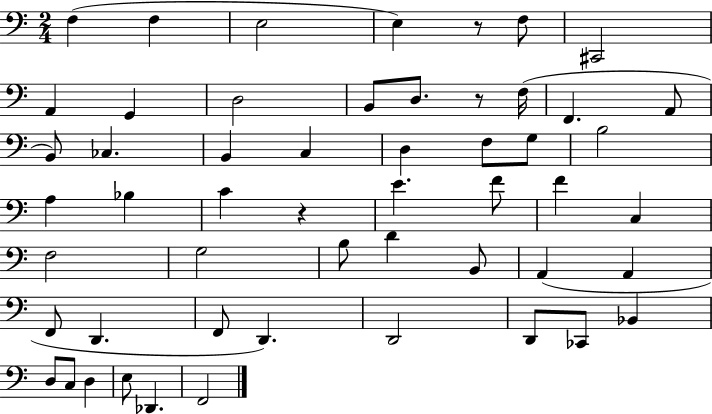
F3/q F3/q E3/h E3/q R/e F3/e C#2/h A2/q G2/q D3/h B2/e D3/e. R/e F3/s F2/q. A2/e B2/e Cb3/q. B2/q C3/q D3/q F3/e G3/e B3/h A3/q Bb3/q C4/q R/q E4/q. F4/e F4/q C3/q F3/h G3/h B3/e D4/q B2/e A2/q A2/q F2/e D2/q. F2/e D2/q. D2/h D2/e Cb2/e Bb2/q D3/e C3/e D3/q E3/e Db2/q. F2/h